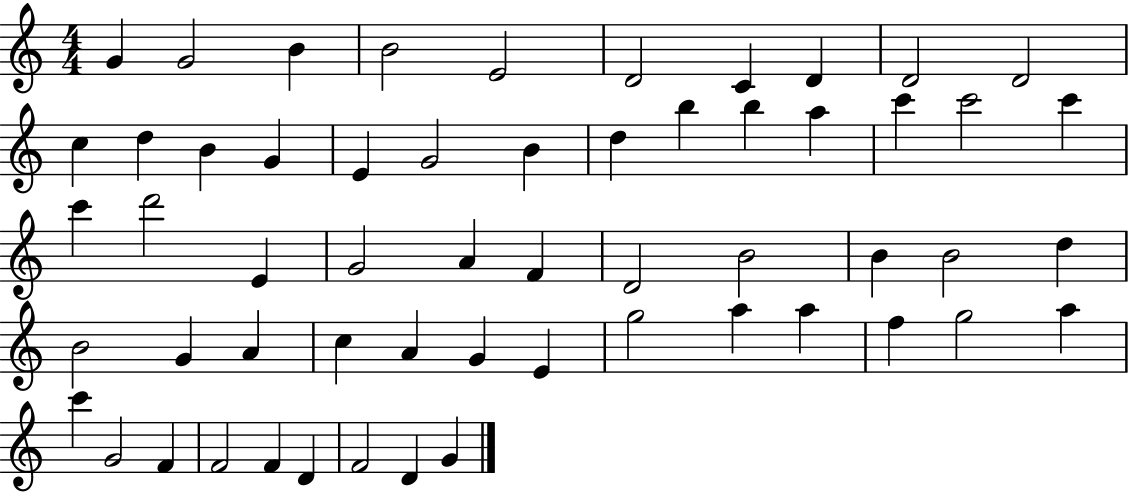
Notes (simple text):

G4/q G4/h B4/q B4/h E4/h D4/h C4/q D4/q D4/h D4/h C5/q D5/q B4/q G4/q E4/q G4/h B4/q D5/q B5/q B5/q A5/q C6/q C6/h C6/q C6/q D6/h E4/q G4/h A4/q F4/q D4/h B4/h B4/q B4/h D5/q B4/h G4/q A4/q C5/q A4/q G4/q E4/q G5/h A5/q A5/q F5/q G5/h A5/q C6/q G4/h F4/q F4/h F4/q D4/q F4/h D4/q G4/q